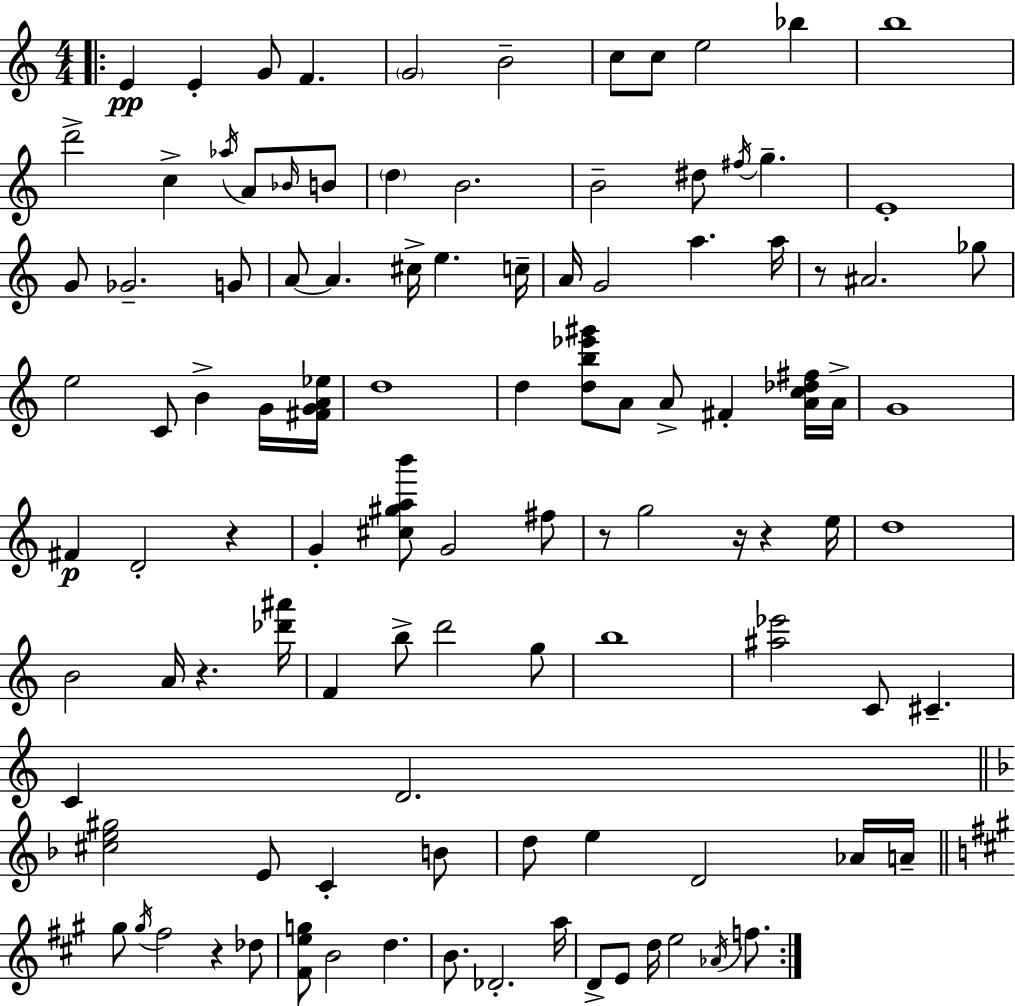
{
  \clef treble
  \numericTimeSignature
  \time 4/4
  \key a \minor
  \repeat volta 2 { \bar ".|:" e'4\pp e'4-. g'8 f'4. | \parenthesize g'2 b'2-- | c''8 c''8 e''2 bes''4 | b''1 | \break d'''2-> c''4-> \acciaccatura { aes''16 } a'8 \grace { bes'16 } b'8 | \parenthesize d''4 b'2. | b'2-- dis''8 \acciaccatura { fis''16 } g''4.-- | e'1-. | \break g'8 ges'2.-- g'8 | a'8~ a'4. cis''16-> e''4. c''16-- | a'16 g'2 a''4. a''16 | r8 ais'2. ges''8 | \break e''2 c'8 b'4-> g'16 <fis' g' a' ees''>16 | d''1 | d''4 <d'' b'' ees''' gis'''>8 a'8 a'8-> fis'4-. <a' c'' des'' fis''>16 a'16-> | g'1 | \break fis'4\p d'2-. r4 | g'4-. <cis'' gis'' a'' b'''>8 g'2 fis''8 | r8 g''2 r16 r4 e''16 | d''1 | \break b'2 a'16 r4. <des''' ais'''>16 | f'4 b''8-> d'''2 g''8 | b''1 | <ais'' ees'''>2 c'8 cis'4.-- | \break c'4 d'2. | \bar "||" \break \key f \major <cis'' e'' gis''>2 e'8 c'4-. b'8 | d''8 e''4 d'2 aes'16 a'16-- | \bar "||" \break \key a \major gis''8 \acciaccatura { gis''16 } fis''2 r4 des''8 | <fis' e'' g''>8 b'2 d''4. | b'8. des'2.-. a''16 | d'8-> e'8 d''16 e''2 \acciaccatura { aes'16 } f''8. | \break }
}